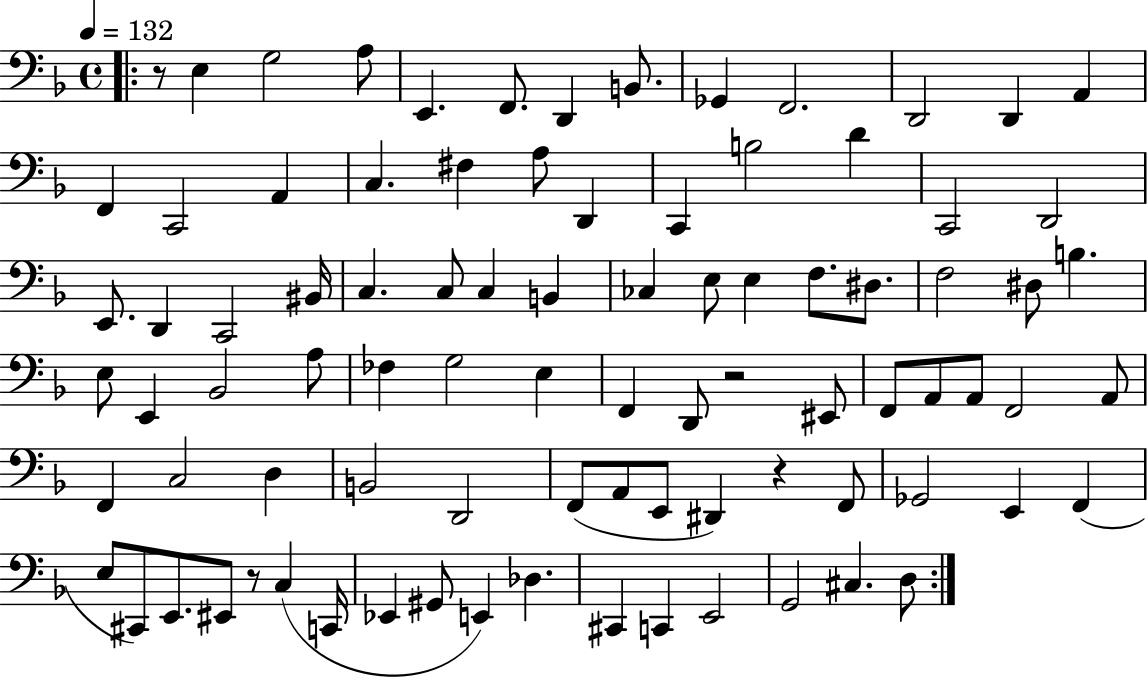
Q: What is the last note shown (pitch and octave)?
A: D3